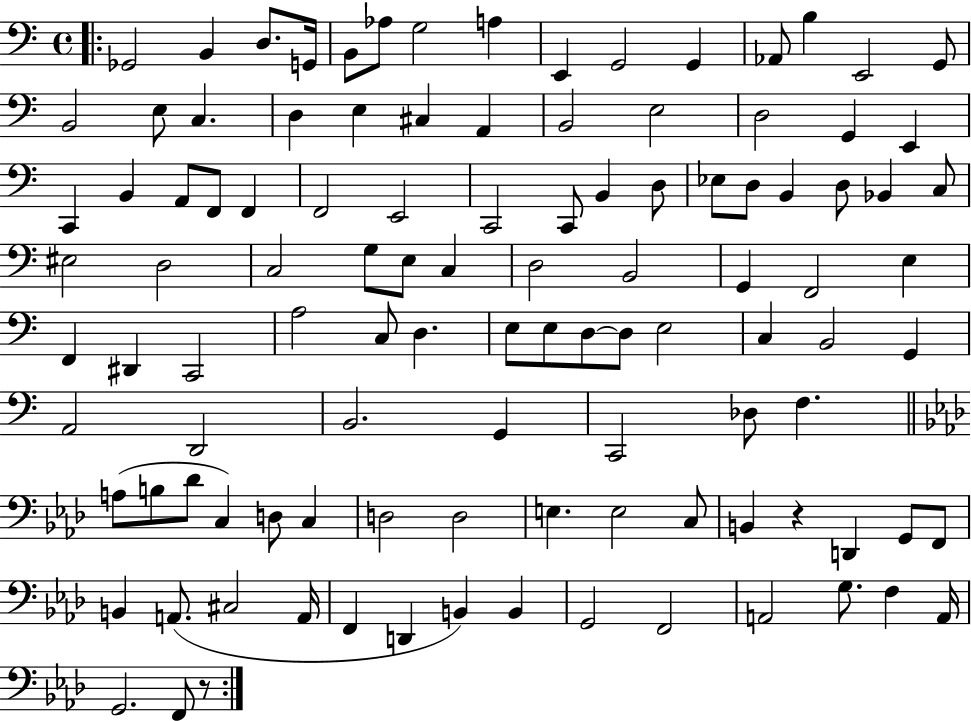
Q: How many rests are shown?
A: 2